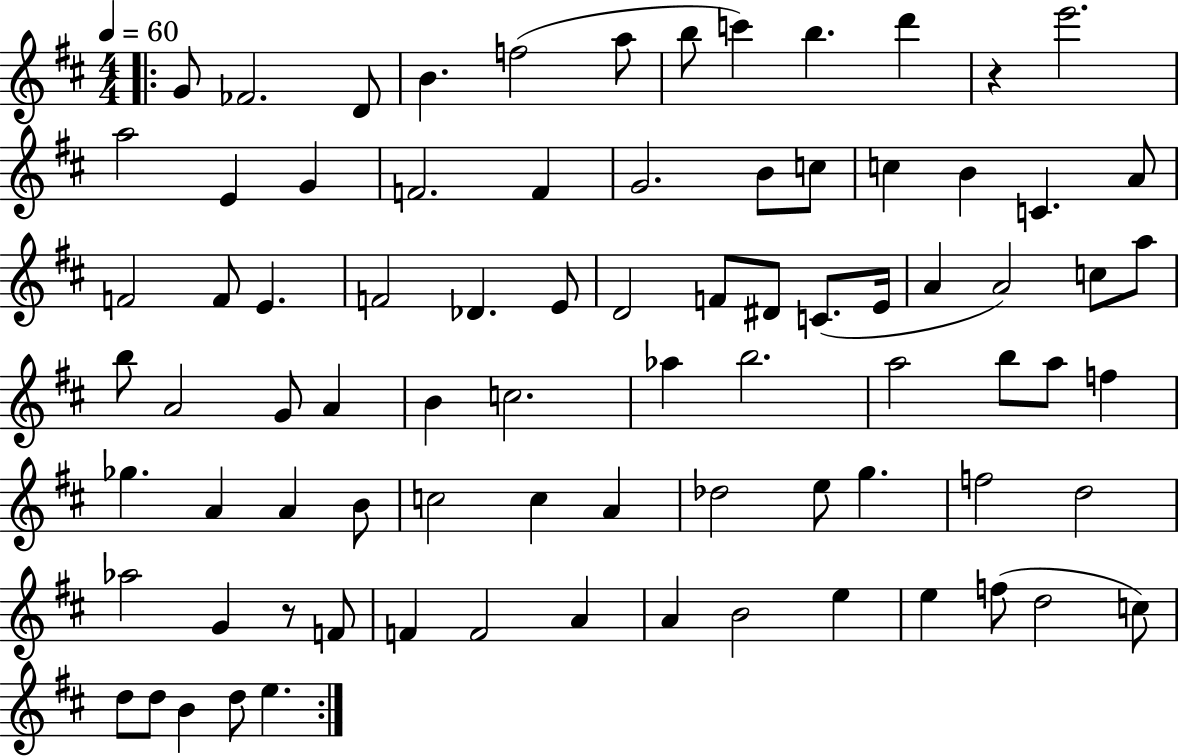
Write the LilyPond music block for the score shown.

{
  \clef treble
  \numericTimeSignature
  \time 4/4
  \key d \major
  \tempo 4 = 60
  \repeat volta 2 { \bar ".|:" g'8 fes'2. d'8 | b'4. f''2( a''8 | b''8 c'''4) b''4. d'''4 | r4 e'''2. | \break a''2 e'4 g'4 | f'2. f'4 | g'2. b'8 c''8 | c''4 b'4 c'4. a'8 | \break f'2 f'8 e'4. | f'2 des'4. e'8 | d'2 f'8 dis'8 c'8.( e'16 | a'4 a'2) c''8 a''8 | \break b''8 a'2 g'8 a'4 | b'4 c''2. | aes''4 b''2. | a''2 b''8 a''8 f''4 | \break ges''4. a'4 a'4 b'8 | c''2 c''4 a'4 | des''2 e''8 g''4. | f''2 d''2 | \break aes''2 g'4 r8 f'8 | f'4 f'2 a'4 | a'4 b'2 e''4 | e''4 f''8( d''2 c''8) | \break d''8 d''8 b'4 d''8 e''4. | }
}